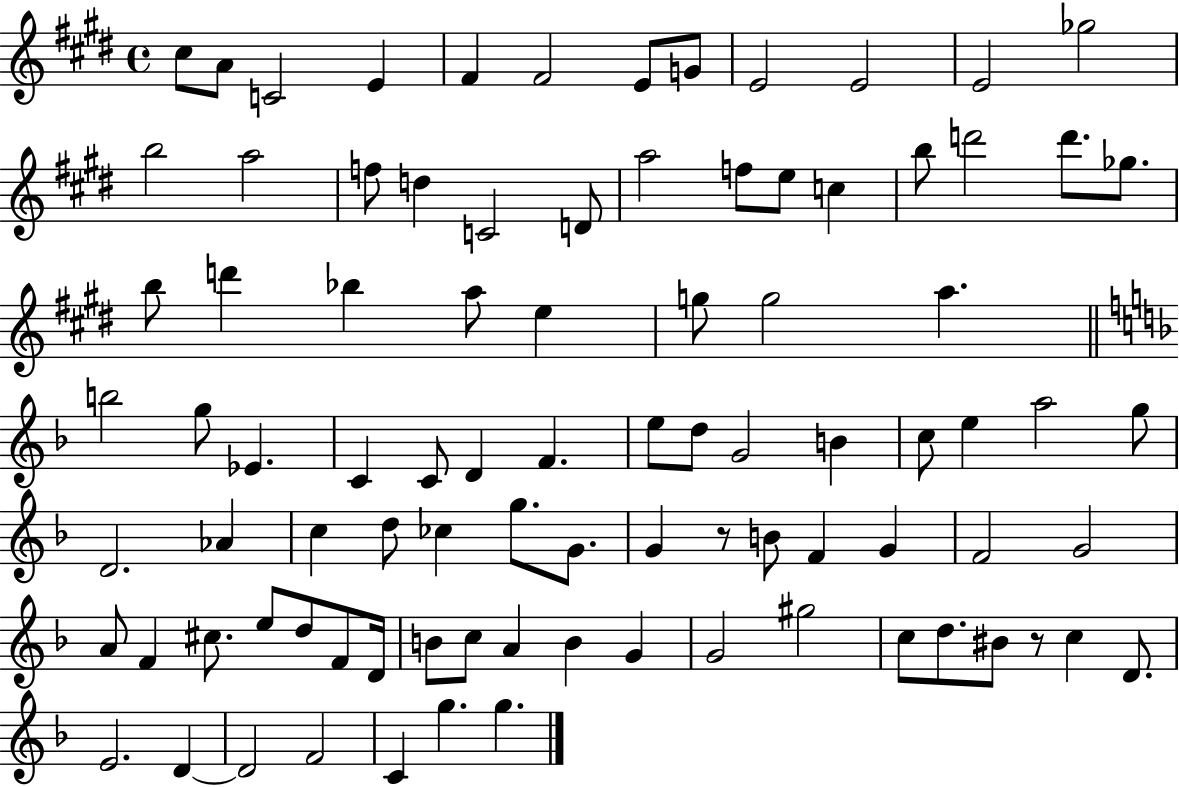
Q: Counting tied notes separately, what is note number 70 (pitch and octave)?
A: B4